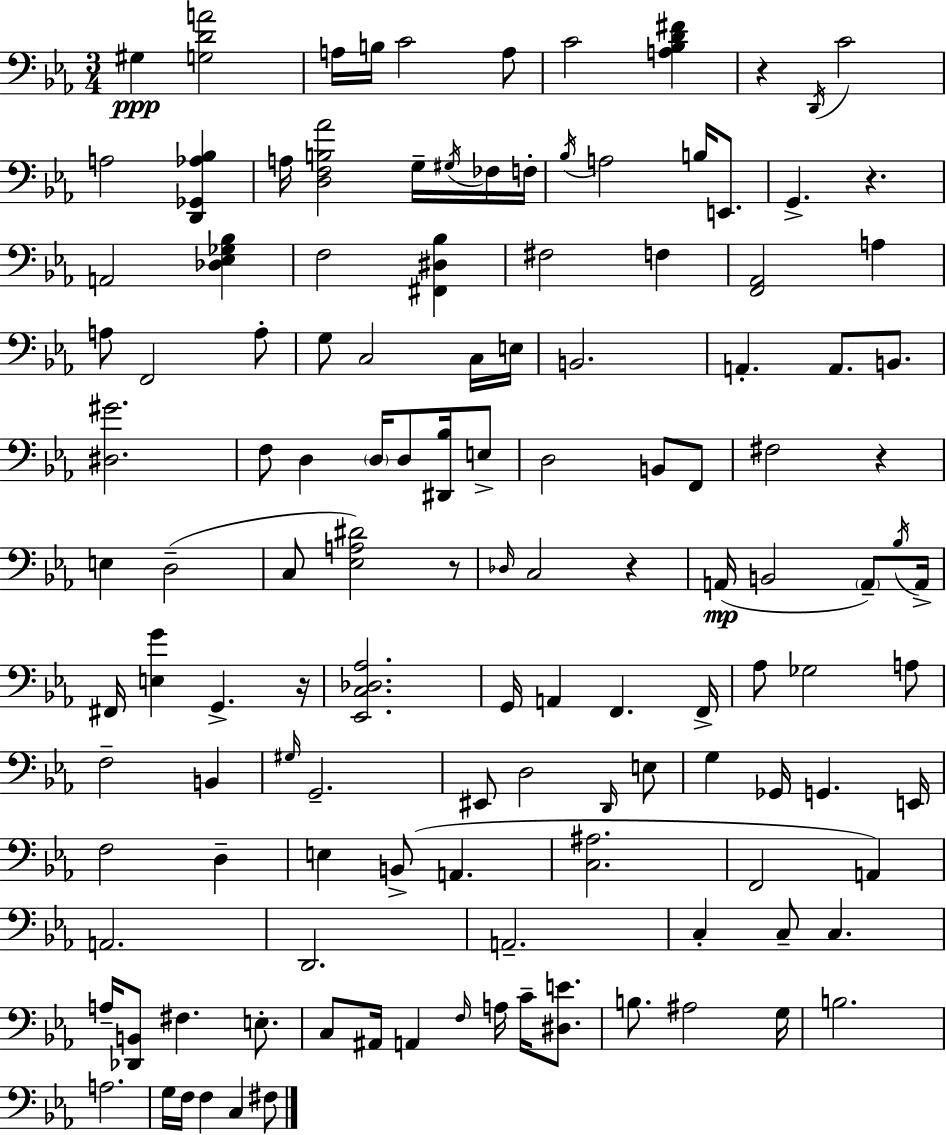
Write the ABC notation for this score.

X:1
T:
M:3/4
L:1/8
K:Cm clef=bass
!ppp!^G,2 [=G,D=A]4 | =A,/2 =B,/2 C4 =A, | C4 [=A,B,D^F]2 | z2 {/D,,/2} C4 |
=A,4 [D,,_G,,_A,B,]2 | =A,/2 [D,F,=B,_A]4 !tenuto!G,/2 {/^G,/2} _F,/2 .=F,/2 | {/B,/2} =A,4 =B,/2 =E,,3/2 | !accent!G,,3 z3 |
=A,,4 [_D,E,_G,B,]2 | F,4 [^F,,^D,B,]2 | ^F,4 =F,2 | [F,,A,,]4 =A,2 |
=A, F,,4 .=A, | G, C,4 C,/2 =E,/2 | =B,,6 | .=A,,3 =A,,3/2 =B,,3/2 |
[^D,^G]6 | F, D,2 D,/2 D, [^D,,B,]/2 !accent!=E, | D,4 =B,, F,, | ^F,4 z2 |
=E,2 (!tenuto!D,4 | C, [E,=A,^D]4) z | {_D,/2} C,4 z2 | (!mp!=A,,/2 =B,,4 !tenuto!=A,,) {/_B,/2} !accent!=A,,/2 |
^F,,/2 [=E,G]2 !accent!G,,3 z/2 | [E,,C,_D,A,]6 | G,,/2 =A,,2 F,,3 !accent!F,,/2 | A, _G,4 =A, |
!tenuto!F,4 =B,,2 | {^G,/2} !tenuto!=G,,6 | ^E,, D,4 {D,,/2} =E, | G,2 _G,,/2 =G,,3 =E,,/2 |
F,4 !tenuto!D,2 | =E,2 (!accent!=B,, =A,,3 | [C,^A,]6 | F,,4 =A,,2) |
=A,,6 | D,,6 | !tenuto!=A,,6 | .C,2 !tenuto!C, C,3 |
!tenuto!=A,/2 [_D,,=B,,] ^F,3 .=E,3/2 | C, ^A,,/2 =A,,2 {F,/2} =A,/2 !tenuto!C/2 [^D,=E]3/2 | =B,3/2 ^A,4 G,/2 | =B,6 |
=A,6 | G,/2 F,/2 F,2 C,2 ^F, |]